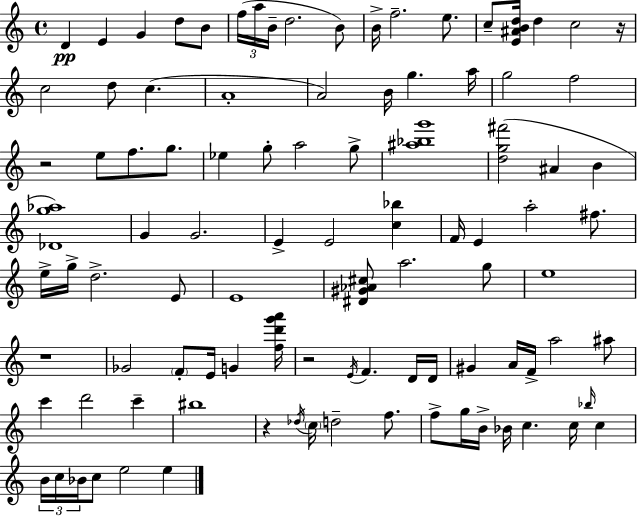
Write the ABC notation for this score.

X:1
T:
M:C
L:1/8
K:C
!pp!D2 E2 G2 d B | (3(f/2 a/2 !tenuto!B/2 d6 B) | !accent!B/2 !tenuto!f6 e3/2 | !tenuto!c [E^ABd]/2 d2 c4 z/2 |
c4 d (c3 | .A8 | A4) B/2 g3 a/2 | g4 f4 |
z4 e f3/2 g3/2 | _e2 .g a4 !accent!g | [^a_bg']8 | ([dg^f']4 ^A2 B2 |
[_Dg_a]8) | G2 G6 | !accent!E2 E4 [c_b]2 | F/2 E2 .a4 ^f3/2 |
!accent!e/2 !accent!g/2 !accent!d6 E | E8 | [^D^G_A^c] =a6 =g | e8 |
z8 | _G4 .F E/2 =G2 [fd'=g'a']/2 | z4 {/E/2} F3 D/2 D/2 | ^G2 A/2 !accent!F/2 a4 ^a |
c'2 d'4 !tenuto!c'2 | ^b8 | z2 {/_d/2} c/2 !tenuto!=d4 f3/2 | !accent!f g/2 !accent!B/2 _B/2 c3 c/2 {_b/2} c2 |
(3B/2 c/2 _B/2 c e4 e2 |]